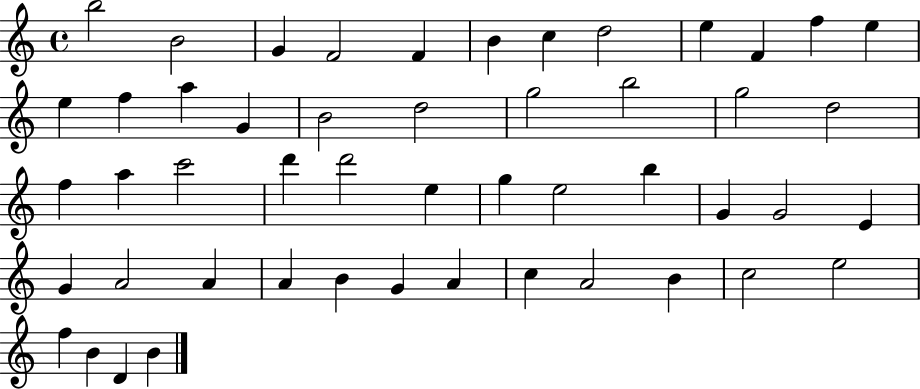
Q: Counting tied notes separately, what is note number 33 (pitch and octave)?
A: G4